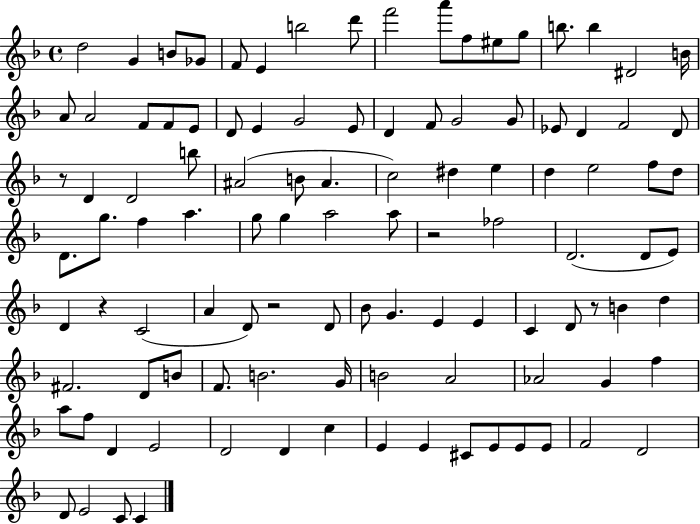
D5/h G4/q B4/e Gb4/e F4/e E4/q B5/h D6/e F6/h A6/e F5/e E#5/e G5/e B5/e. B5/q D#4/h B4/s A4/e A4/h F4/e F4/e E4/e D4/e E4/q G4/h E4/e D4/q F4/e G4/h G4/e Eb4/e D4/q F4/h D4/e R/e D4/q D4/h B5/e A#4/h B4/e A#4/q. C5/h D#5/q E5/q D5/q E5/h F5/e D5/e D4/e. G5/e. F5/q A5/q. G5/e G5/q A5/h A5/e R/h Fb5/h D4/h. D4/e E4/e D4/q R/q C4/h A4/q D4/e R/h D4/e Bb4/e G4/q. E4/q E4/q C4/q D4/e R/e B4/q D5/q F#4/h. D4/e B4/e F4/e. B4/h. G4/s B4/h A4/h Ab4/h G4/q F5/q A5/e F5/e D4/q E4/h D4/h D4/q C5/q E4/q E4/q C#4/e E4/e E4/e E4/e F4/h D4/h D4/e E4/h C4/e C4/q